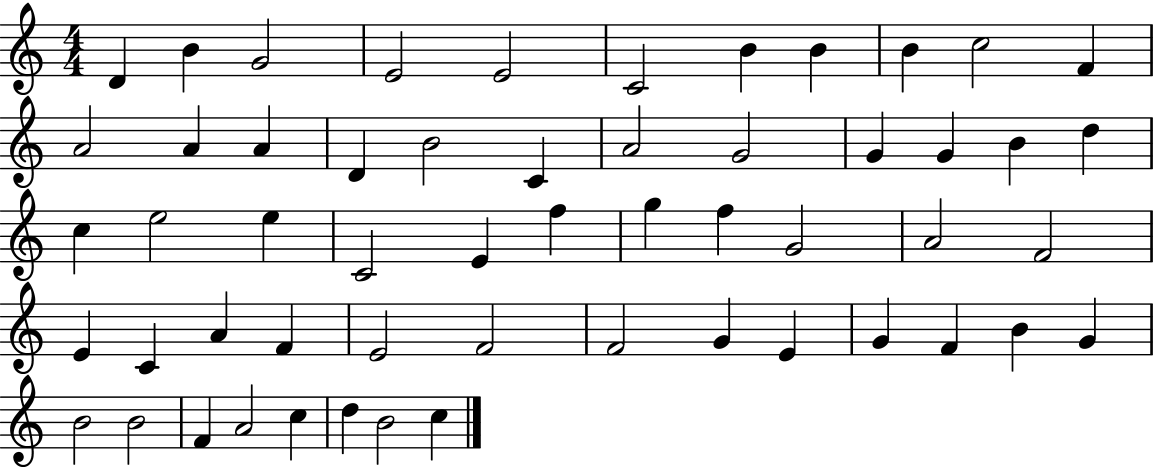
D4/q B4/q G4/h E4/h E4/h C4/h B4/q B4/q B4/q C5/h F4/q A4/h A4/q A4/q D4/q B4/h C4/q A4/h G4/h G4/q G4/q B4/q D5/q C5/q E5/h E5/q C4/h E4/q F5/q G5/q F5/q G4/h A4/h F4/h E4/q C4/q A4/q F4/q E4/h F4/h F4/h G4/q E4/q G4/q F4/q B4/q G4/q B4/h B4/h F4/q A4/h C5/q D5/q B4/h C5/q